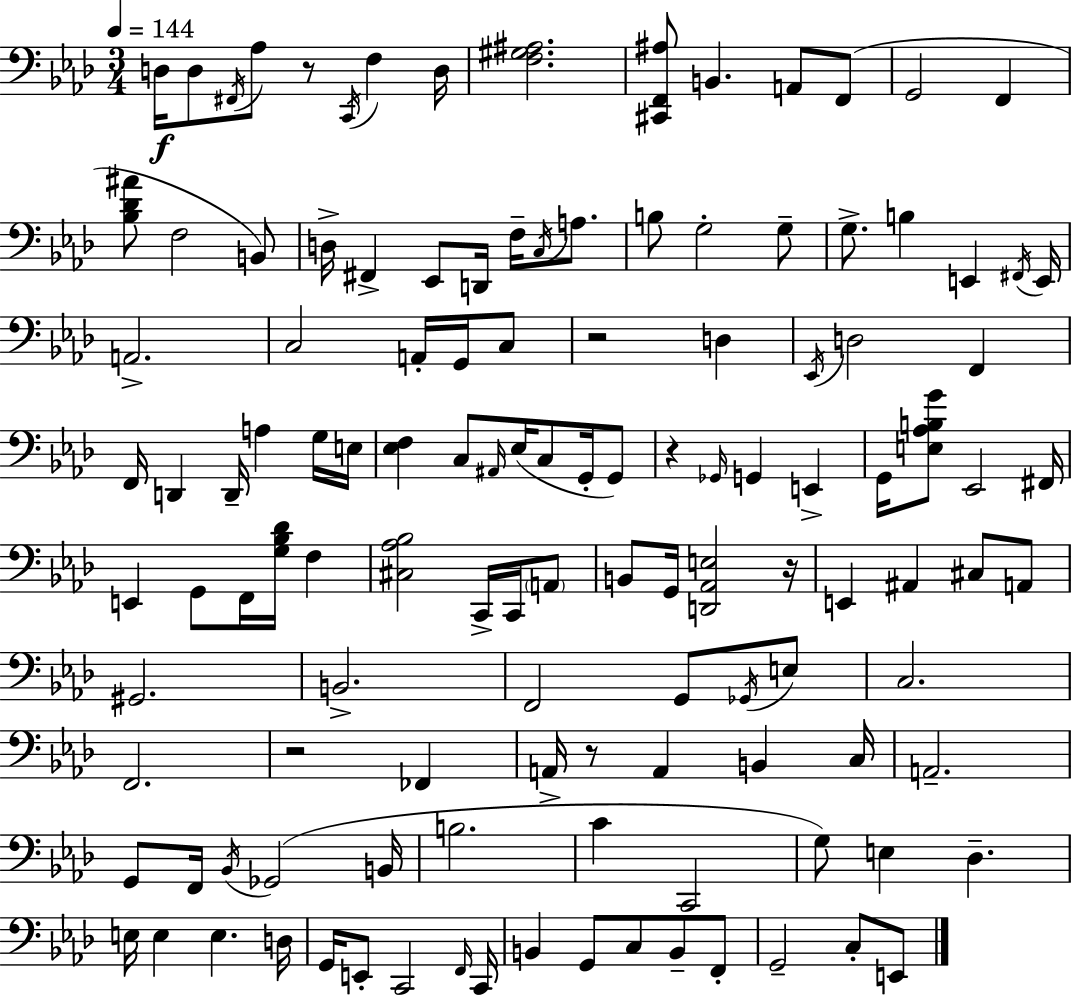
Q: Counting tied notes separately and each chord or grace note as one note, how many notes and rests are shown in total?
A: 125